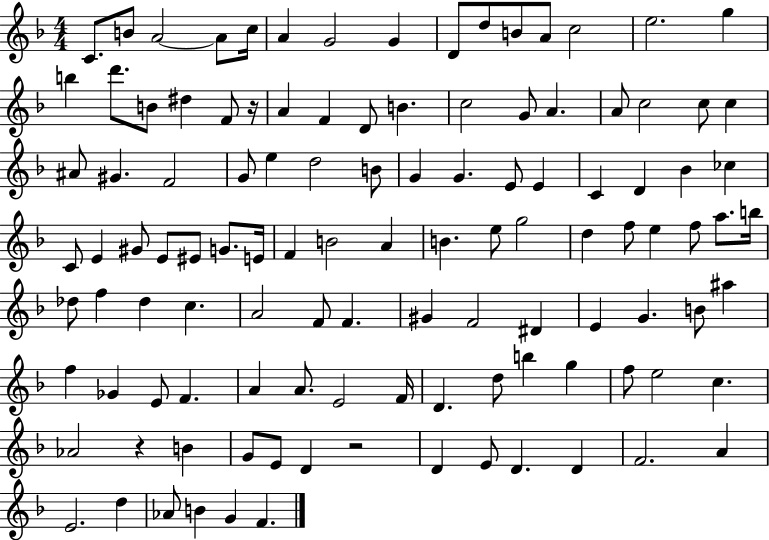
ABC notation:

X:1
T:
M:4/4
L:1/8
K:F
C3/2 =B A4- A c/2 | A2 G4 G2 | D d =B A c4 | e6 g2 |
=b2 d'3/2 =B ^d2 F z/2 | A2 F2 D =B3 | c4 G A3 | A c4 c c2 |
^A ^G3 F4 | G e2 d4 =B | G2 G3 E E2 | C2 D2 B2 _c2 |
C E2 ^G E ^E =G3/2 =E/2 | F2 =B4 A2 | =B3 e g4 | d2 f e2 f a3/2 =b/2 |
_d f2 _d2 c3 | A4 F F3 | ^G2 F4 ^D2 | E2 G3 =B ^a2 |
f2 _G2 E F3 | A2 A3/2 E4 F/2 | D3 d =b2 g2 | f e4 c3 |
_A4 z2 =B2 | G E D2 z4 | D2 E D3 D2 | F6 A2 |
E6 d2 | _A =B2 G2 F3 |]